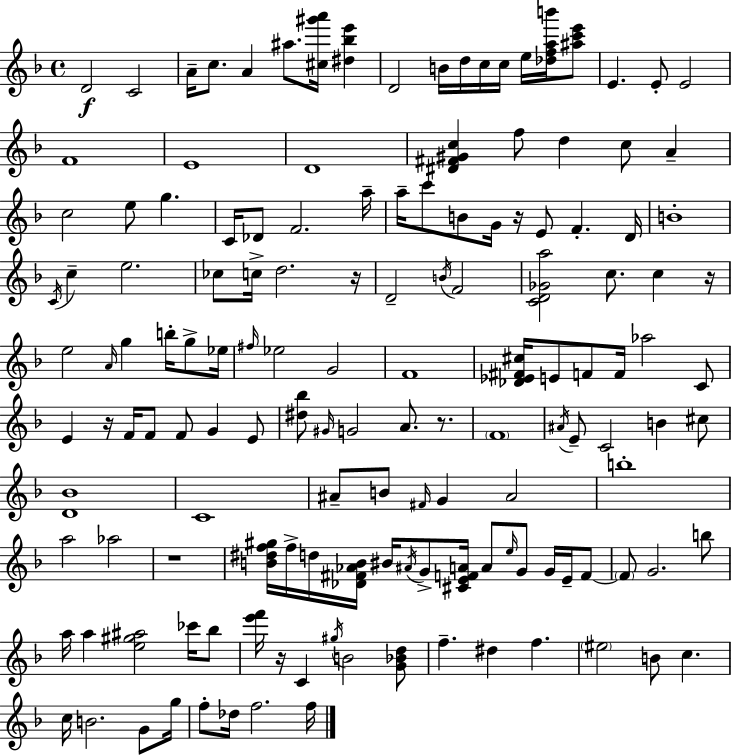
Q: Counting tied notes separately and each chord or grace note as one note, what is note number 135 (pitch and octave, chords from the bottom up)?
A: Db5